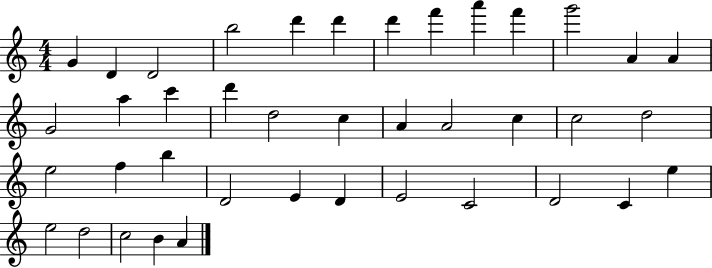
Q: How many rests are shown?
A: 0